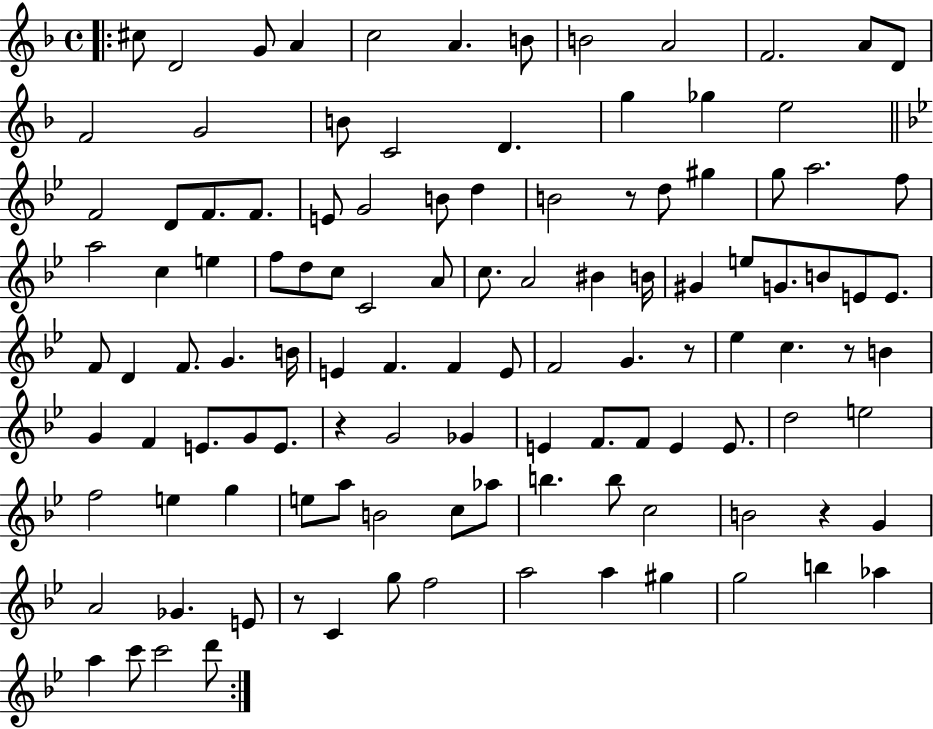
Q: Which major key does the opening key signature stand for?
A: F major